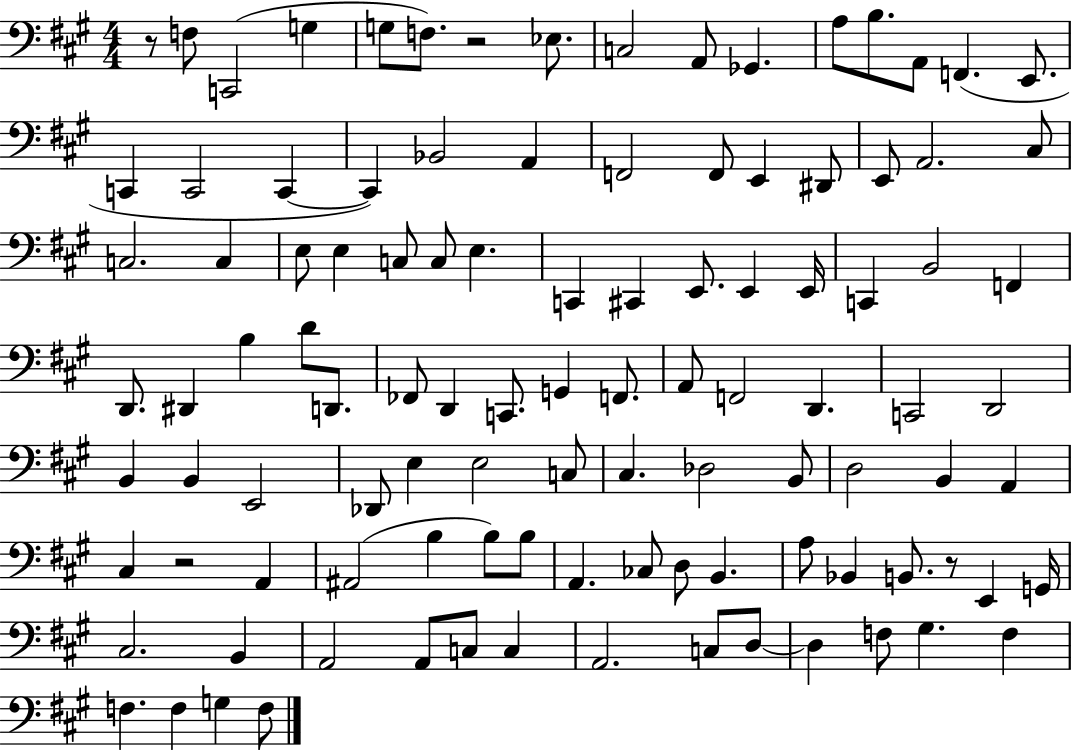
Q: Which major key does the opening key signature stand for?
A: A major